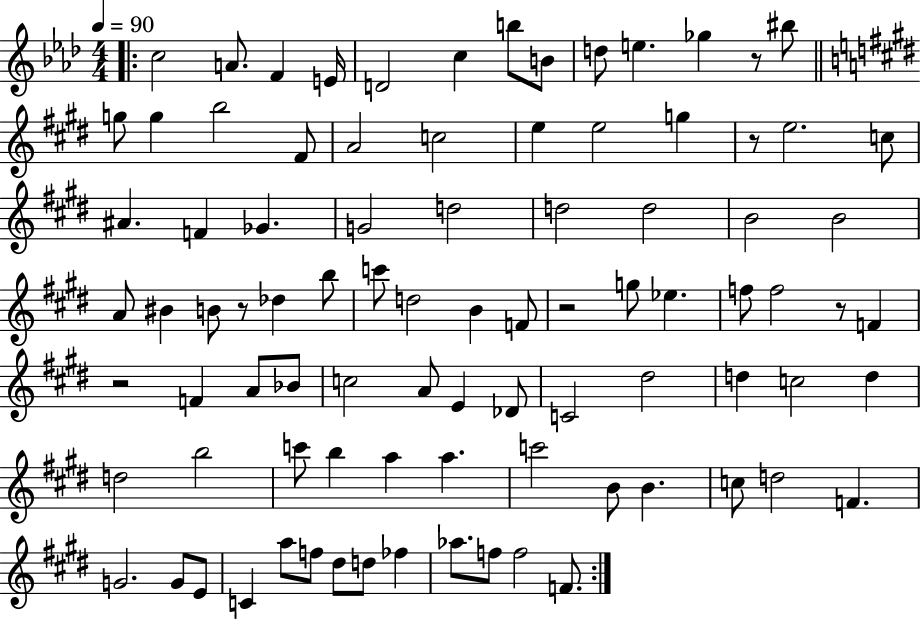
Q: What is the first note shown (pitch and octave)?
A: C5